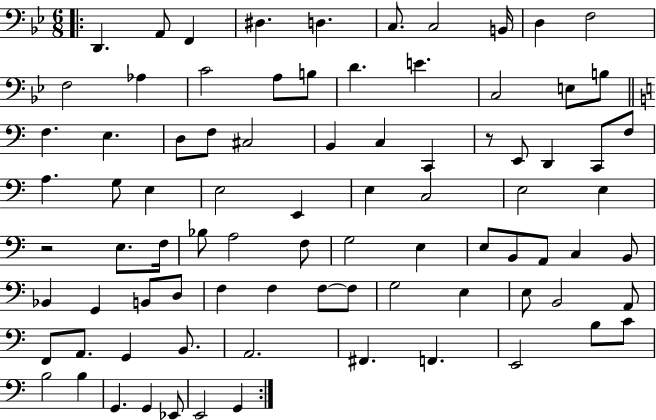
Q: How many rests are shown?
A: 2